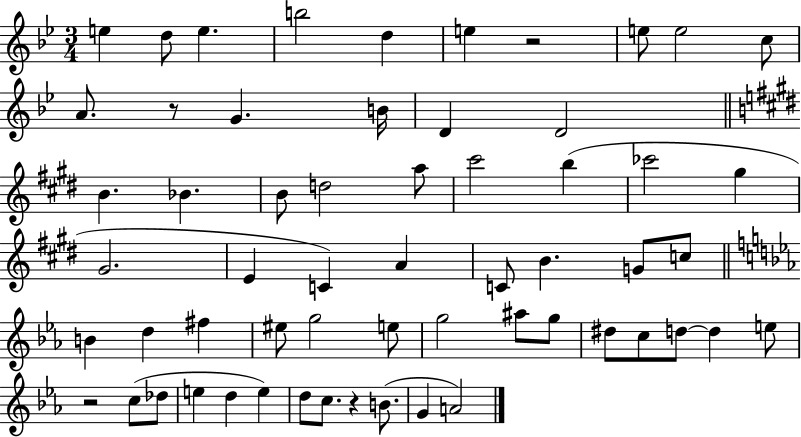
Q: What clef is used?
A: treble